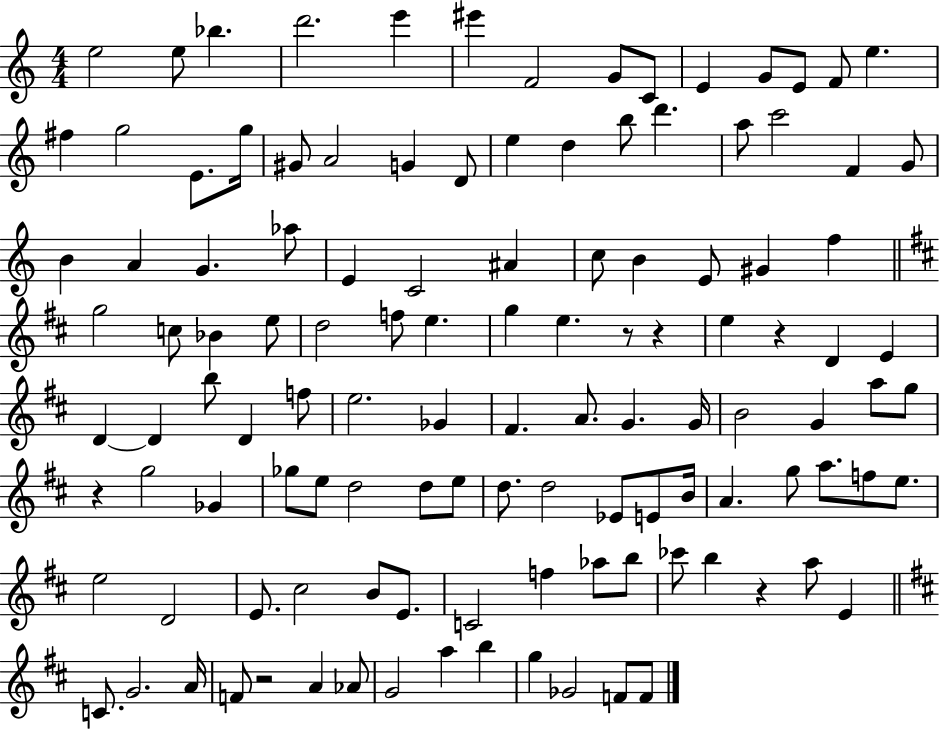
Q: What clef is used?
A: treble